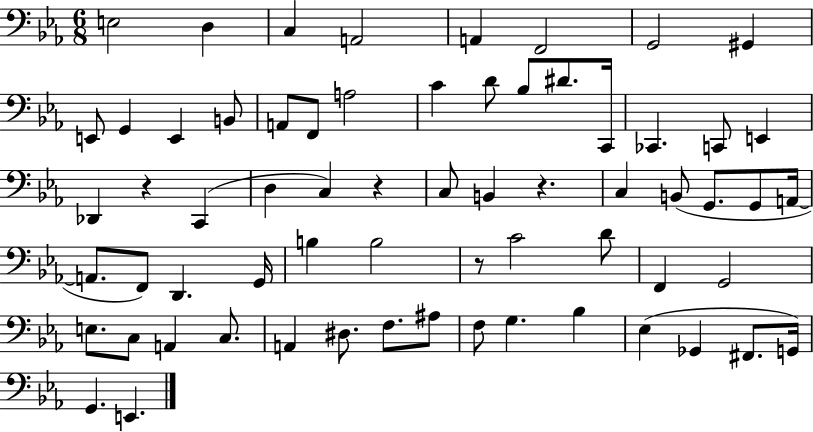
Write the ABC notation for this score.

X:1
T:
M:6/8
L:1/8
K:Eb clef=bass
=E,4 D,2 | C,2 =A,,4 | =A,,2 F,,4 | G,,4 ^G,,2 |
=E,, G,,2 =E,,2 =B,, | =A,, F,, =A,4 | C2 D B, ^D3/2 C,,/2 | _C,,3 =C,, =E,,2 |
_D,,2 z2 (C,,2 | D,2 C,2) z2 | C, =B,,2 z3 | C,2 (=B,, G,,3/2 G,, =A,,/2- |
=A,,3/2 F,,) D,,3 G,,/2 | =B,2 =B,4 | z C4 D | F,,2 G,,4 |
=E,3/2 C, =A,,2 C,3/2 | =A,,2 ^D,3/2 F,3/2 ^A, | F, G,3 B,2 | (E,2 _G,,2 ^F,,3/2 =G,,/2) |
G,,3 =E,,3 |]